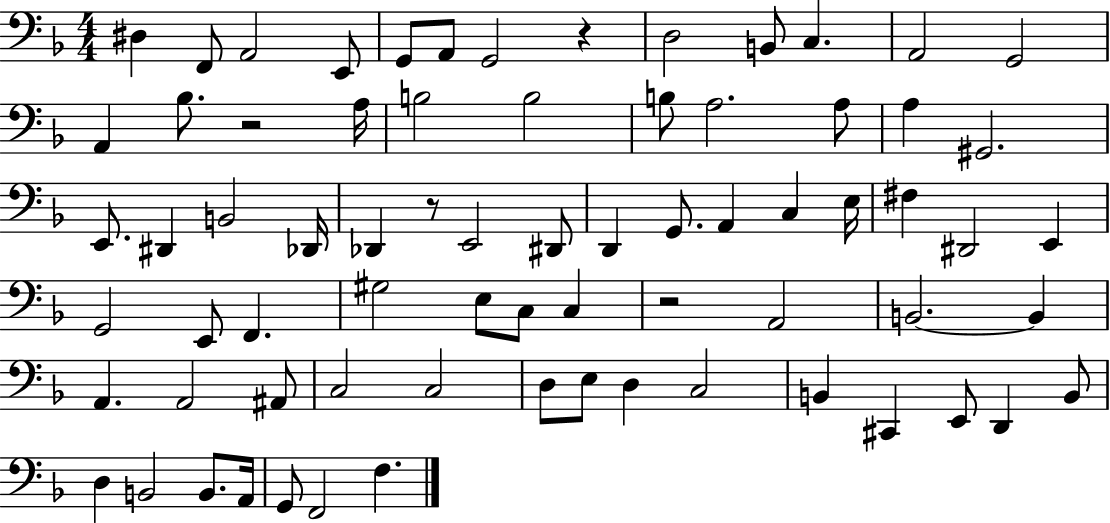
D#3/q F2/e A2/h E2/e G2/e A2/e G2/h R/q D3/h B2/e C3/q. A2/h G2/h A2/q Bb3/e. R/h A3/s B3/h B3/h B3/e A3/h. A3/e A3/q G#2/h. E2/e. D#2/q B2/h Db2/s Db2/q R/e E2/h D#2/e D2/q G2/e. A2/q C3/q E3/s F#3/q D#2/h E2/q G2/h E2/e F2/q. G#3/h E3/e C3/e C3/q R/h A2/h B2/h. B2/q A2/q. A2/h A#2/e C3/h C3/h D3/e E3/e D3/q C3/h B2/q C#2/q E2/e D2/q B2/e D3/q B2/h B2/e. A2/s G2/e F2/h F3/q.